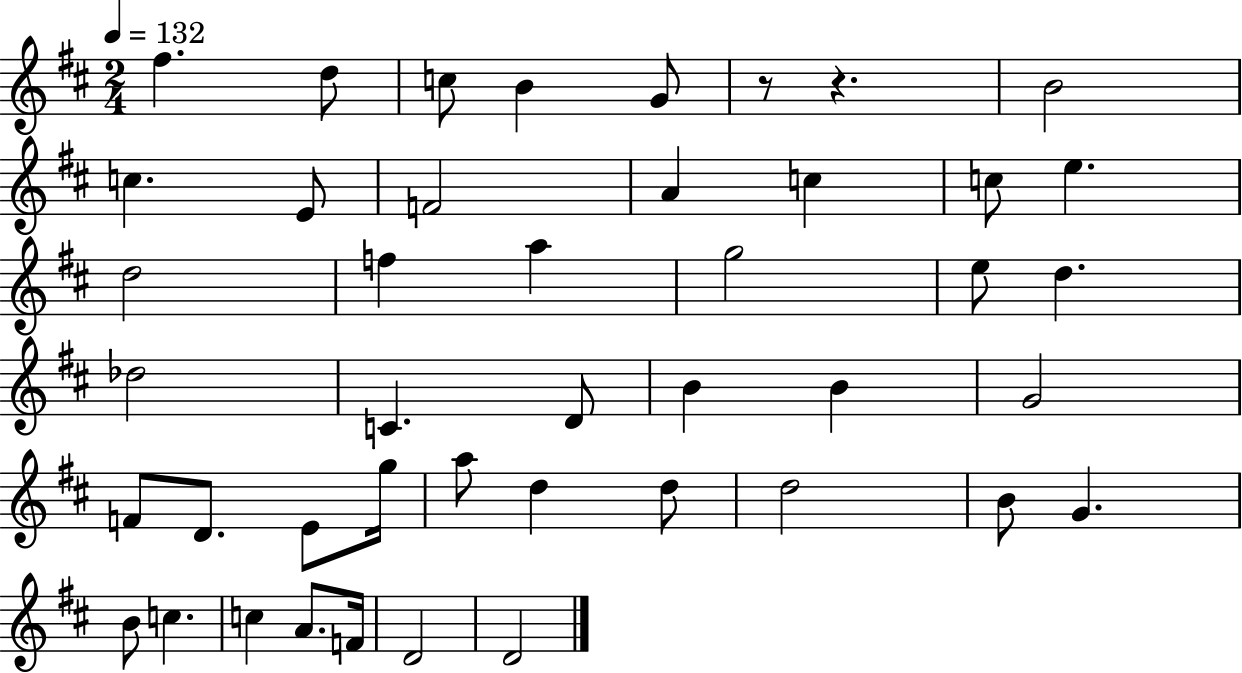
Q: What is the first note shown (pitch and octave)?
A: F#5